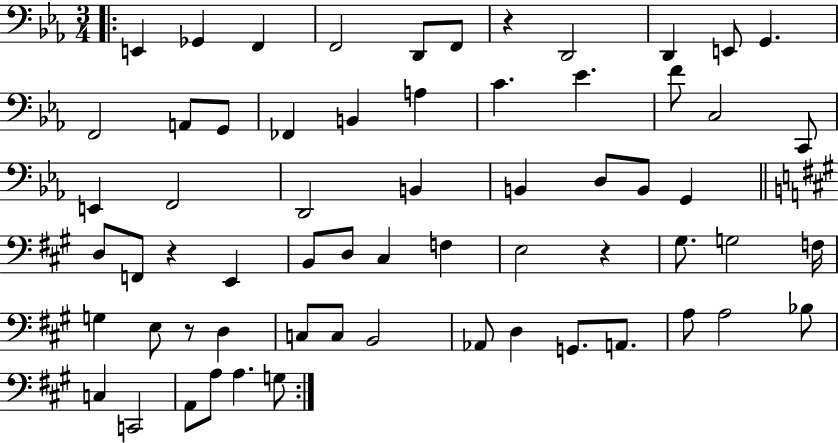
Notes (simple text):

E2/q Gb2/q F2/q F2/h D2/e F2/e R/q D2/h D2/q E2/e G2/q. F2/h A2/e G2/e Fb2/q B2/q A3/q C4/q. Eb4/q. F4/e C3/h C2/e E2/q F2/h D2/h B2/q B2/q D3/e B2/e G2/q D3/e F2/e R/q E2/q B2/e D3/e C#3/q F3/q E3/h R/q G#3/e. G3/h F3/s G3/q E3/e R/e D3/q C3/e C3/e B2/h Ab2/e D3/q G2/e. A2/e. A3/e A3/h Bb3/e C3/q C2/h A2/e A3/e A3/q. G3/e